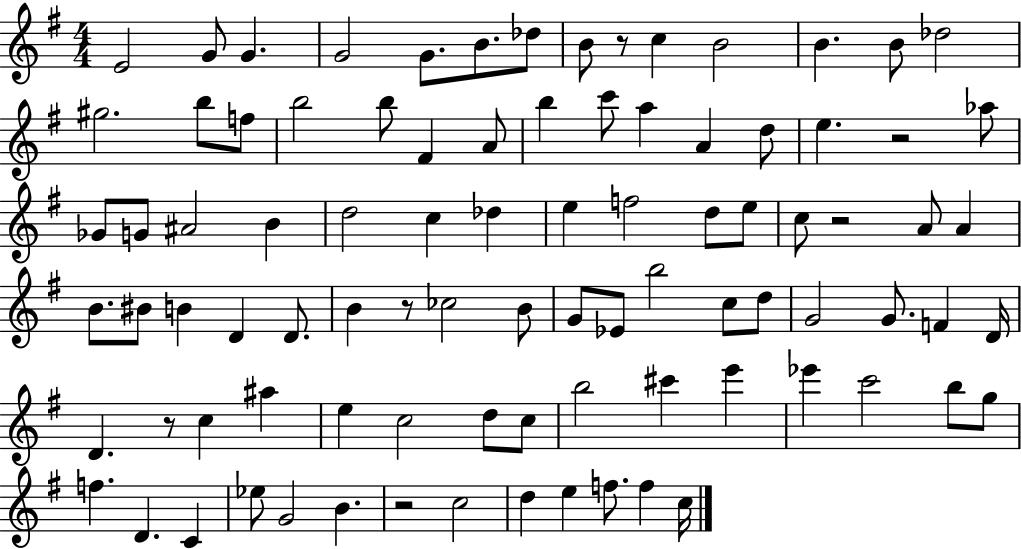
X:1
T:
M:4/4
L:1/8
K:G
E4 G G3 | G4 G3/2 B3/2 _d | B z c2 B4 | B3 B _d4 |
^g6 b =f | b4 b F2 A | b2 c' a2 A2 d | e3 z4 _a |
_G =G ^A4 B2 | d4 c2 _d2 | e2 =f4 d e | c z4 A A2 |
B3/2 ^B =B2 D2 D3/2 | B2 z _c4 B | G _E b4 c d | G4 G3/2 =F2 D/2 |
D3 z c2 ^a2 | e2 c4 d c | b4 ^c'2 e'2 | _e'2 c'4 b g |
=f3 D3 C2 | _e G4 B3 | z4 c4 | d2 e2 =f3/2 =f2 c/2 |]